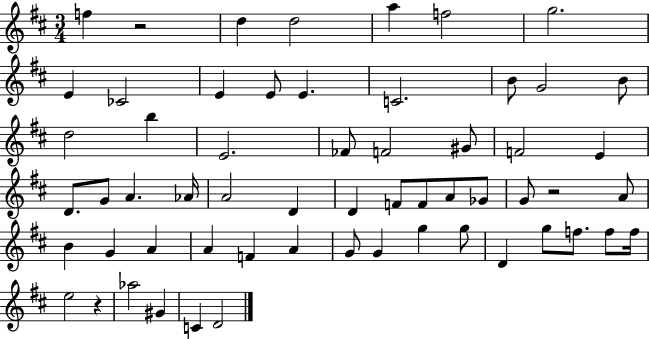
F5/q R/h D5/q D5/h A5/q F5/h G5/h. E4/q Cb4/h E4/q E4/e E4/q. C4/h. B4/e G4/h B4/e D5/h B5/q E4/h. Fb4/e F4/h G#4/e F4/h E4/q D4/e. G4/e A4/q. Ab4/s A4/h D4/q D4/q F4/e F4/e A4/e Gb4/e G4/e R/h A4/e B4/q G4/q A4/q A4/q F4/q A4/q G4/e G4/q G5/q G5/e D4/q G5/e F5/e. F5/e F5/s E5/h R/q Ab5/h G#4/q C4/q D4/h